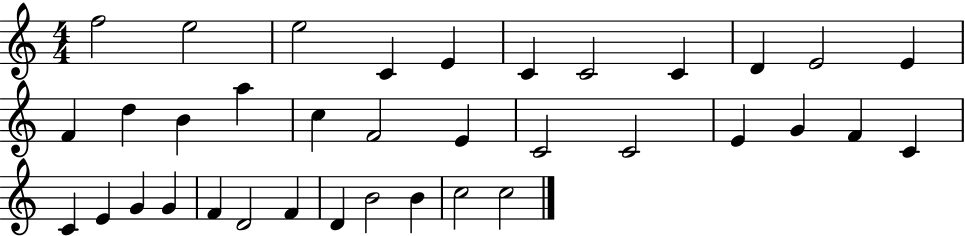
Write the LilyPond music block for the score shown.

{
  \clef treble
  \numericTimeSignature
  \time 4/4
  \key c \major
  f''2 e''2 | e''2 c'4 e'4 | c'4 c'2 c'4 | d'4 e'2 e'4 | \break f'4 d''4 b'4 a''4 | c''4 f'2 e'4 | c'2 c'2 | e'4 g'4 f'4 c'4 | \break c'4 e'4 g'4 g'4 | f'4 d'2 f'4 | d'4 b'2 b'4 | c''2 c''2 | \break \bar "|."
}